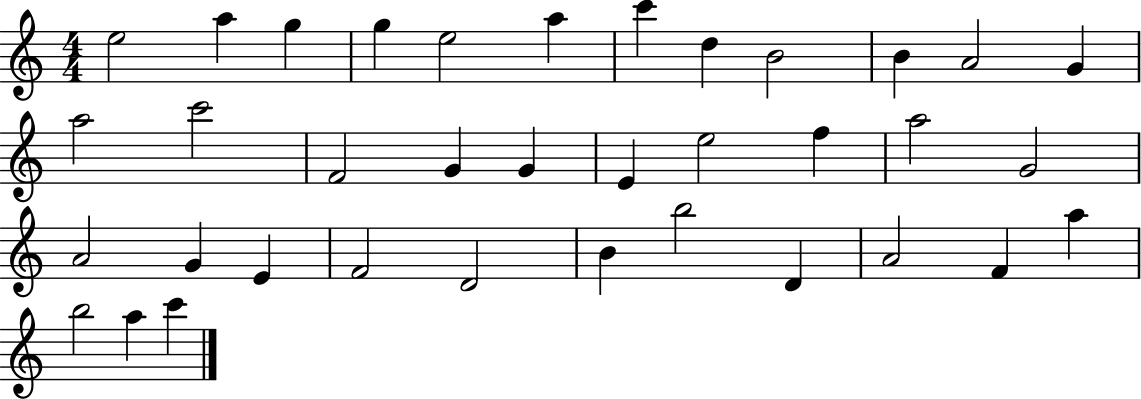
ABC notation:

X:1
T:
M:4/4
L:1/8
K:C
e4 a2 g2 | g2 e4 a2 | c'2 d2 B4 | B2 A4 G2 |
a4 c'4 | F4 G2 G2 | E2 e4 f2 | a4 G4 |
A4 G2 E2 | F4 D4 | B2 b4 D2 | A4 F2 a2 |
b4 a2 c'2 |]